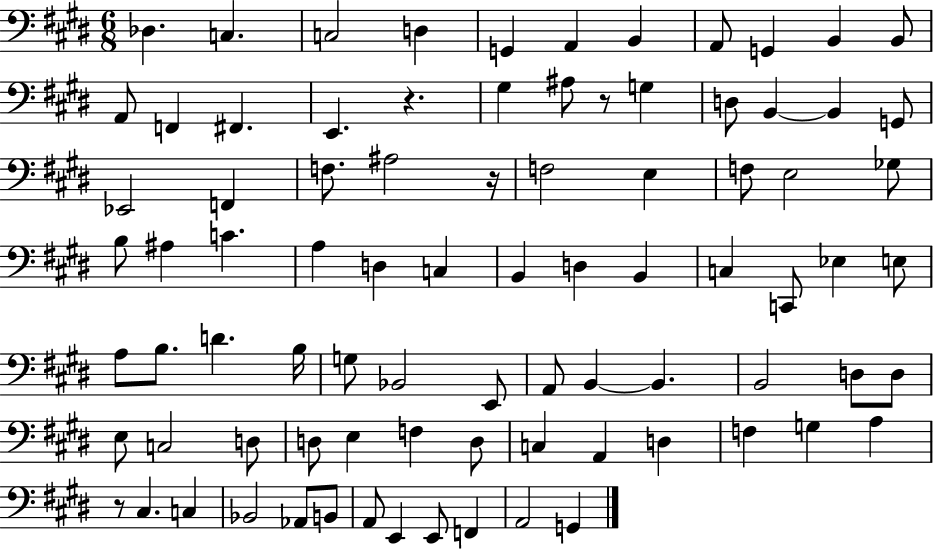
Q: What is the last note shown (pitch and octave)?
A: G2